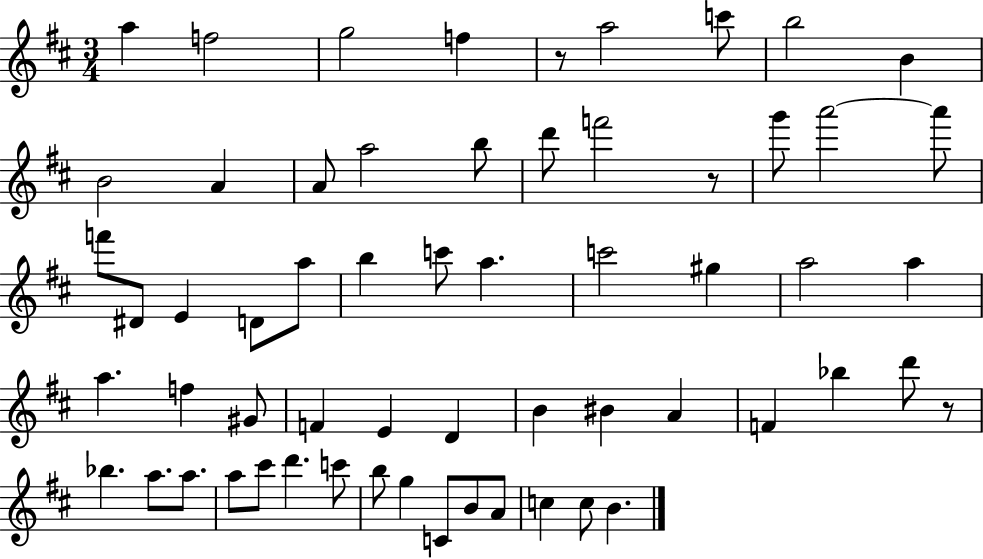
{
  \clef treble
  \numericTimeSignature
  \time 3/4
  \key d \major
  a''4 f''2 | g''2 f''4 | r8 a''2 c'''8 | b''2 b'4 | \break b'2 a'4 | a'8 a''2 b''8 | d'''8 f'''2 r8 | g'''8 a'''2~ a'''8 | \break f'''8 dis'8 e'4 d'8 a''8 | b''4 c'''8 a''4. | c'''2 gis''4 | a''2 a''4 | \break a''4. f''4 gis'8 | f'4 e'4 d'4 | b'4 bis'4 a'4 | f'4 bes''4 d'''8 r8 | \break bes''4. a''8. a''8. | a''8 cis'''8 d'''4. c'''8 | b''8 g''4 c'8 b'8 a'8 | c''4 c''8 b'4. | \break \bar "|."
}